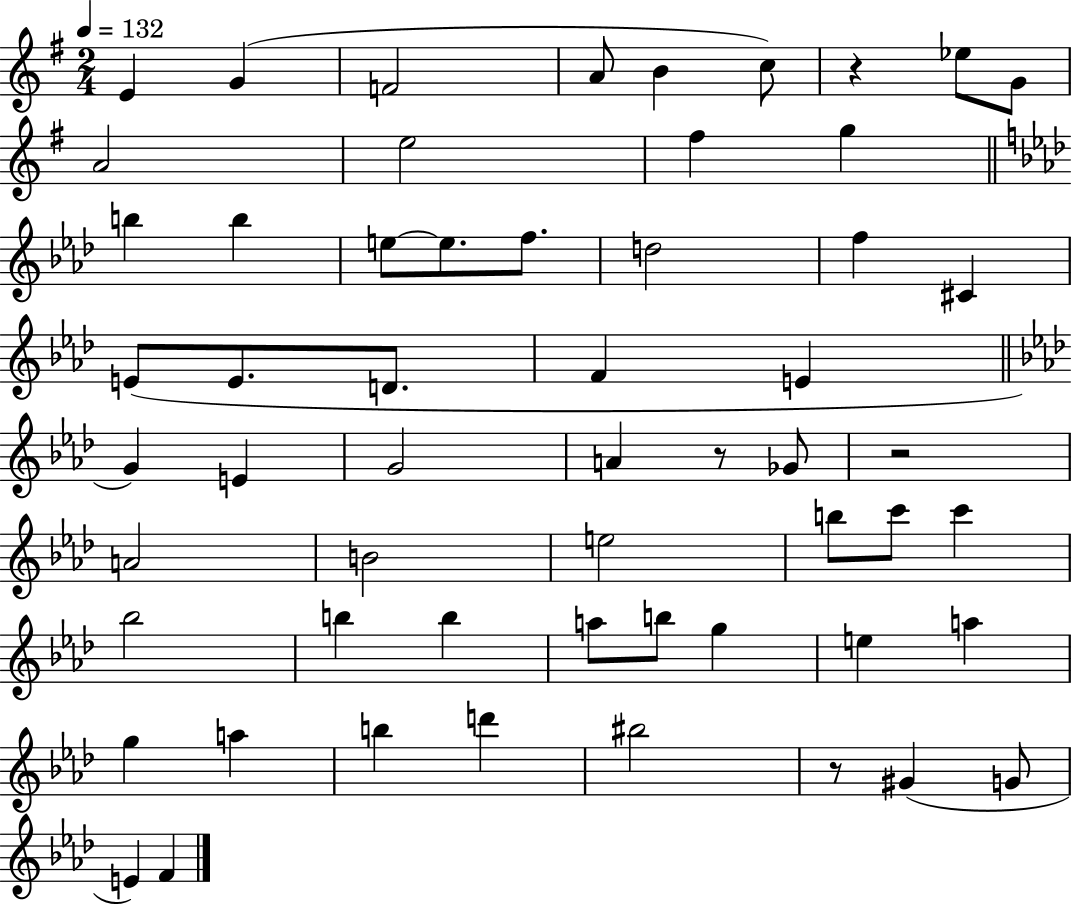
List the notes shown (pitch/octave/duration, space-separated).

E4/q G4/q F4/h A4/e B4/q C5/e R/q Eb5/e G4/e A4/h E5/h F#5/q G5/q B5/q B5/q E5/e E5/e. F5/e. D5/h F5/q C#4/q E4/e E4/e. D4/e. F4/q E4/q G4/q E4/q G4/h A4/q R/e Gb4/e R/h A4/h B4/h E5/h B5/e C6/e C6/q Bb5/h B5/q B5/q A5/e B5/e G5/q E5/q A5/q G5/q A5/q B5/q D6/q B#5/h R/e G#4/q G4/e E4/q F4/q